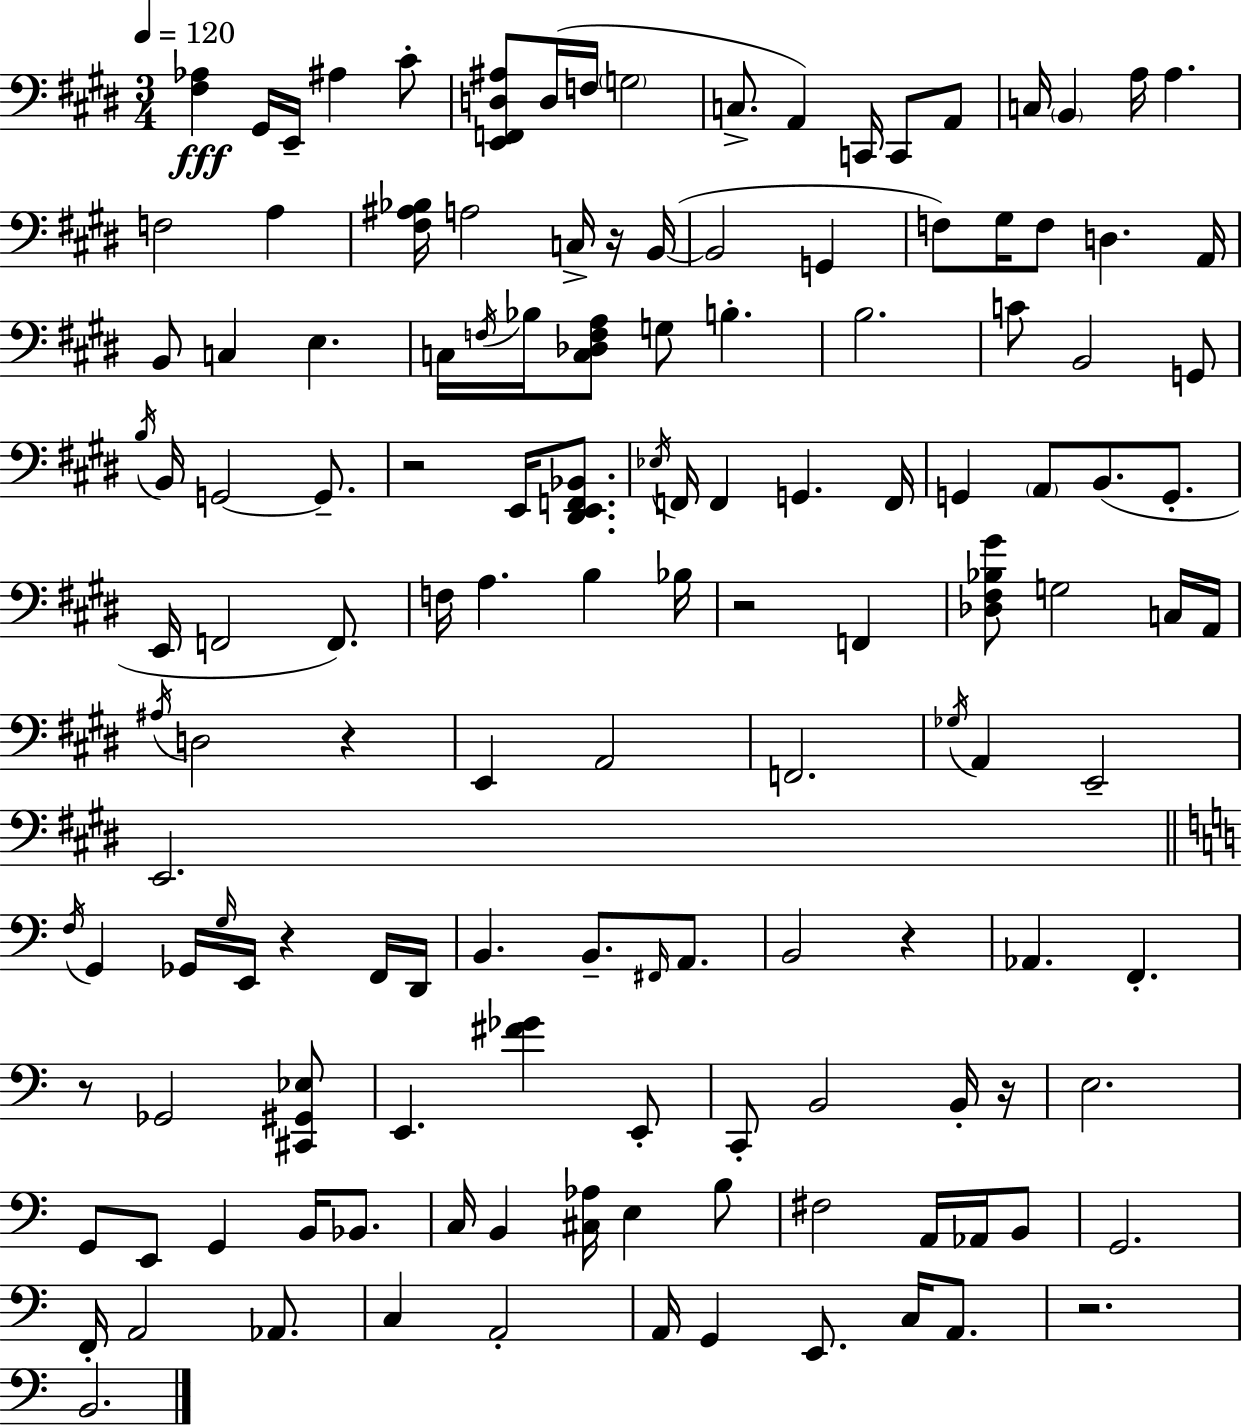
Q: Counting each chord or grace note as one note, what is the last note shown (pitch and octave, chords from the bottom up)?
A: B2